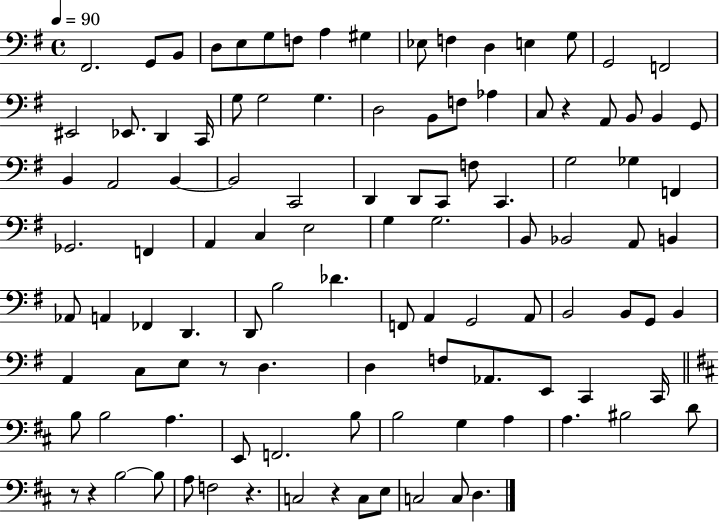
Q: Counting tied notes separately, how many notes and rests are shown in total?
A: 109